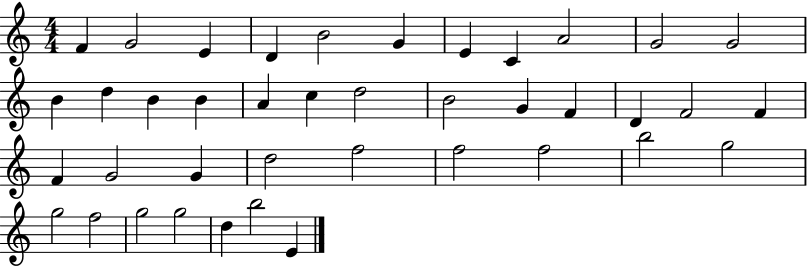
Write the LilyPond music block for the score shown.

{
  \clef treble
  \numericTimeSignature
  \time 4/4
  \key c \major
  f'4 g'2 e'4 | d'4 b'2 g'4 | e'4 c'4 a'2 | g'2 g'2 | \break b'4 d''4 b'4 b'4 | a'4 c''4 d''2 | b'2 g'4 f'4 | d'4 f'2 f'4 | \break f'4 g'2 g'4 | d''2 f''2 | f''2 f''2 | b''2 g''2 | \break g''2 f''2 | g''2 g''2 | d''4 b''2 e'4 | \bar "|."
}